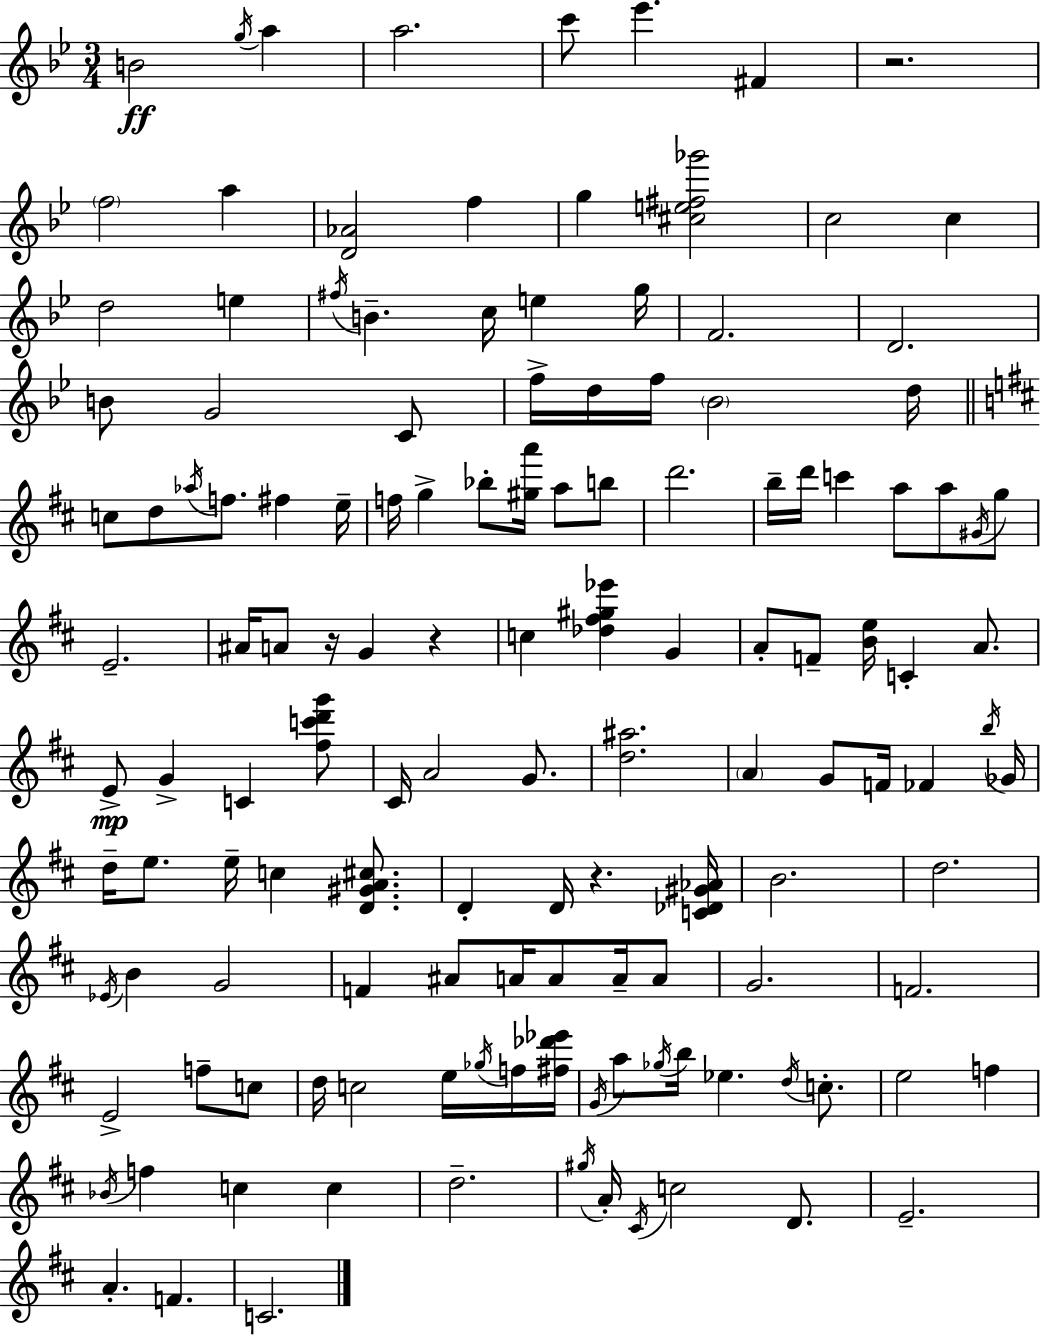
X:1
T:
M:3/4
L:1/8
K:Bb
!ff!=B4 {/g/2} a2 | a6 | c' e'3 ^F2 | z6 |
f4 a2 | [D_A]4 f2 | g2 [^c=e^f_g']4 | c4 c2 |
d4 =e2 | {/^f/2} !tenuto!=B3 c/2 =e2 g/2 | F6 | D6 |
=B G4 C | !accent!f/2 d/2 f/2 B4 d/2 ||
K:Bm
=c d {/_a/2} =f3/2 ^f2 !tenuto!e/2 | =f/2 !accent!g2 ._b [^ga']/2 a =b | d'6 | !tenuto!b/2 d'/2 =c'2 a a {/^G/2} =g |
!tenuto!E6 | ^A/2 =A z/2 G2 z2 | =c2 [_df^g_e']2 =G2 | .A !tenuto!=F [Be]/2 .=C2 A3/2 |
!mp!!accent!E !accent!G2 =C2 [f=c'd'g'] | C/2 A4 G3/2 | [d^a]6 | A2 G =F/2 _F2 {/b/2} _G/2 |
!tenuto!d/2 e3/2 !tenuto!e/2 =c2 [D^GA^c]3/2 | .D2 D/2 z3 [=C_D^G_A]/2 | B6 | d6 |
{/_E/2} B2 G4 | =F2 ^A =A/2 =A !tenuto!=A/2 =A | G6 | =F6 |
!accent!E4 !tenuto!=f =c | d/2 =c4 e/2 {/_g/2} =f/2 [^f_d'_e']/2 | {/G/2} a {/_g/2} b/2 _e3 {/d/2} .=c3/2 | e4 =f2 |
{/_B/2} =f2 =c2 =c2 | !tenuto!d6 | {/^g/2} .A/2 {/C/2} =c4 D3/2 | !tenuto!E6 |
.A3 =F3 | =C6 |]